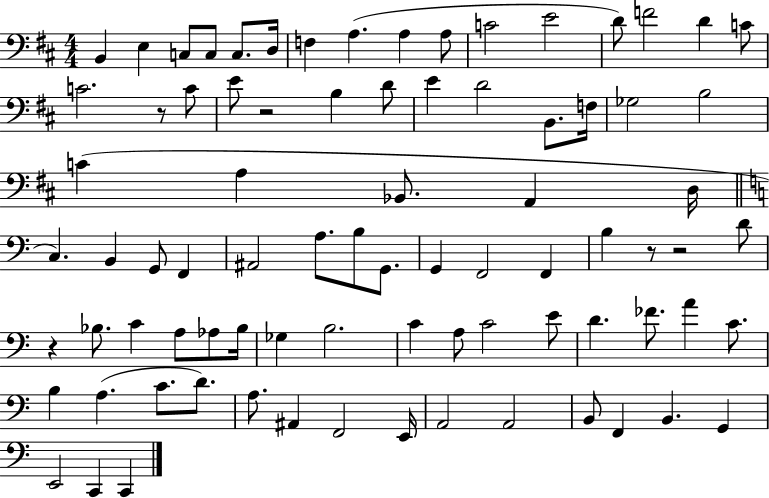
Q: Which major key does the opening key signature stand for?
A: D major